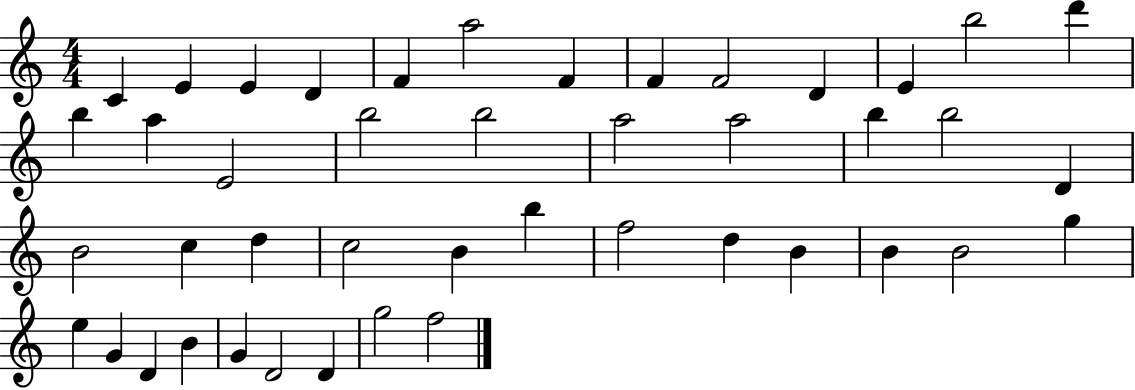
X:1
T:
M:4/4
L:1/8
K:C
C2 E2 E2 D2 | F2 a4 F2 | F2 F4 D2 | E2 b4 d'2 |
b2 a2 E4 | b4 b4 | a4 a4 | b2 b4 D2 |
B4 c2 d2 | c4 B2 b2 | f4 d2 B2 | B2 B4 g2 |
e2 G2 D2 B2 | G2 D4 D2 | g4 f4 |]